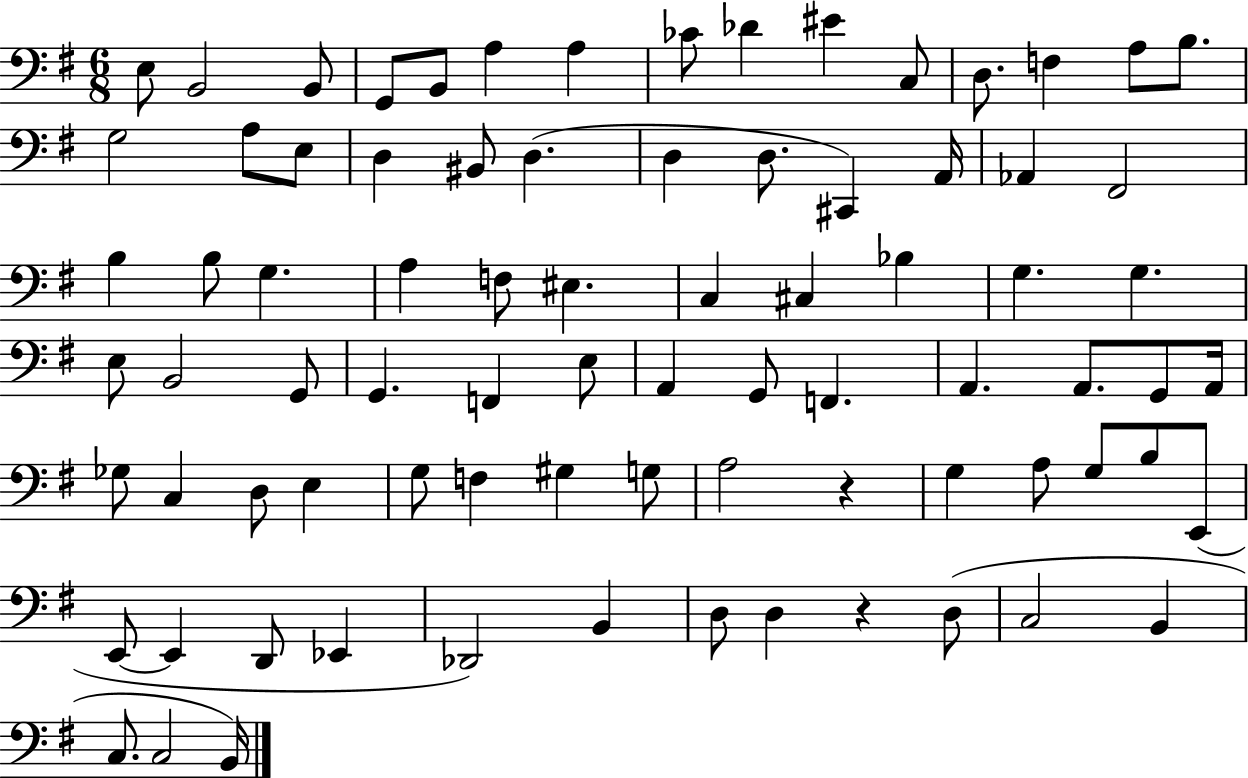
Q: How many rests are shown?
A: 2